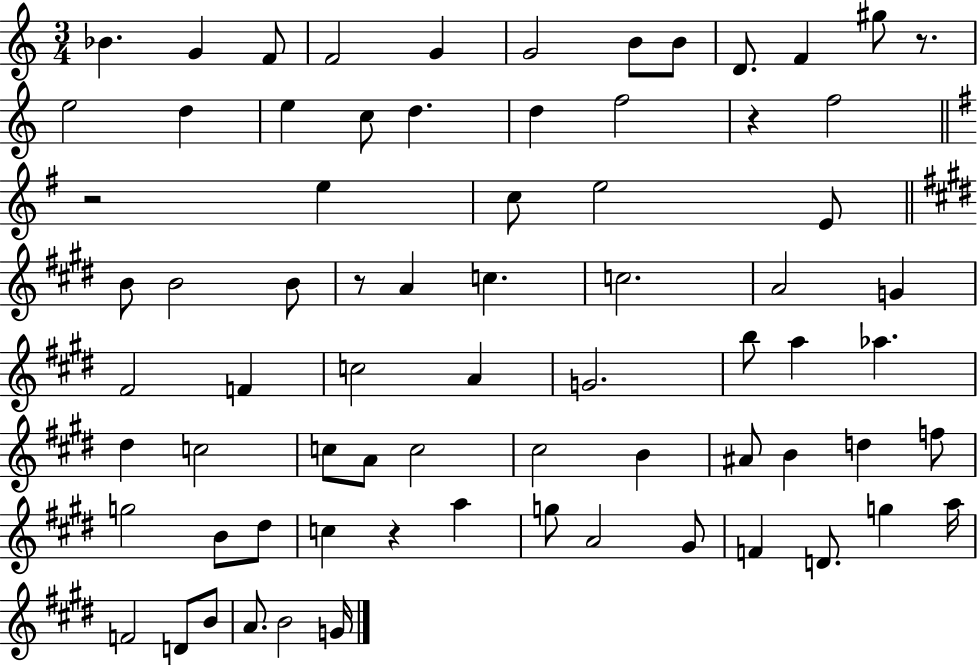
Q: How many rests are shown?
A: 5